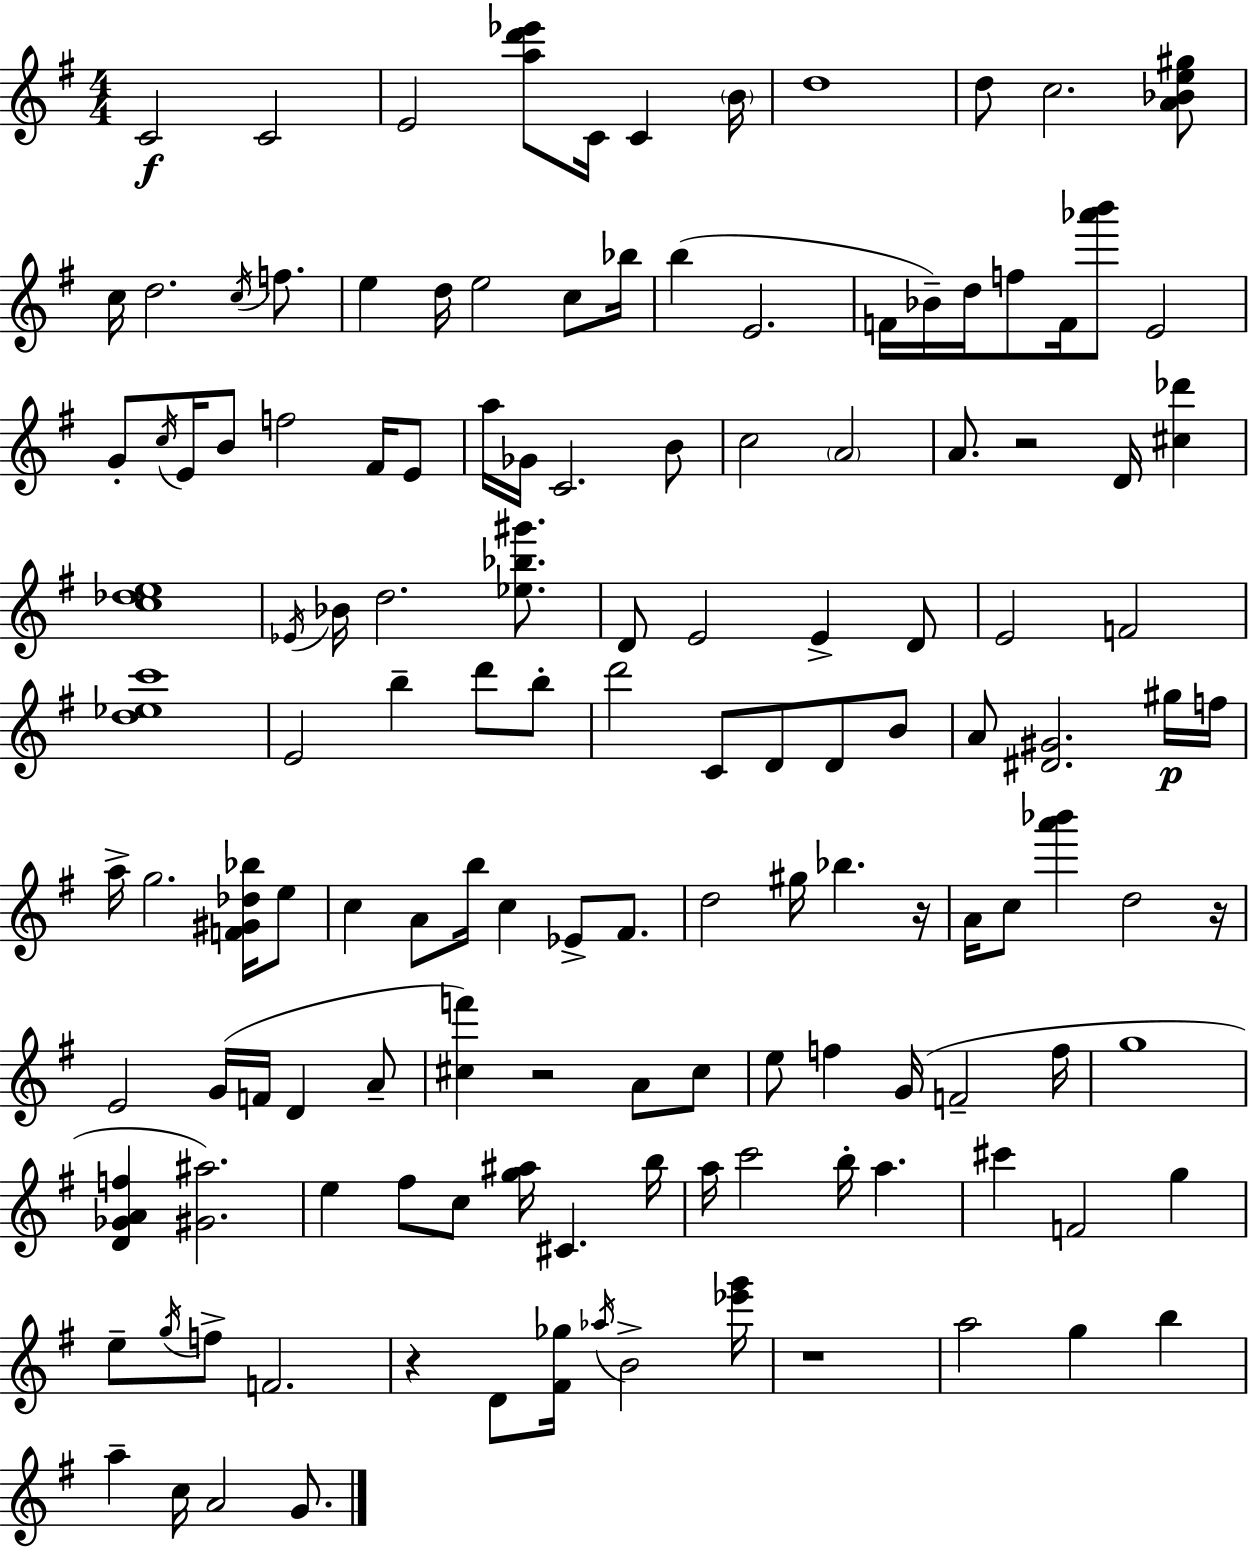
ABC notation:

X:1
T:
M:4/4
L:1/8
K:Em
!f!C4 C4 | E4 [ad'_e'] C/2 C2 B/2 | d8 | d c6 [A_Be^g] |
c/2 d6 {/c/2} =f3/2 | e2 d/2 e4 c _b/2 | (b2 E6 | =F/2 !tenuto!_B/2) d/2 =f =F/2 [_a'=b'] E4 |
.G {/c/2} E/2 B =f4 ^F/2 E | a/2 _G/2 C6 B | c4 A4 | A3/2 z4 D/2 [^c_d']2 |
[c_de]8 | {/_E/2} _B/2 d6 [_e_b^g']3/2 | D E4 !accent!E2 D | E4 =F4 |
[d_ec']8 | E4 !tenuto!b2 d' .b | d'4 C D D B | A [^D^G]6 !p!^g/2 =f/2 |
!accent!a/2 g6 [=F^G_d_b]/2 e | c2 A b/2 c2 !accent!_E F3/2 | d4 ^g/2 _b3 z/2 | A/2 c [a'_b']2 d4 z/2 |
E4 (G/2 =F/2 D2 !tenuto!A | [^c=f']2) z4 A ^c | e =f2 (G/2 !tenuto!=F4 =f/2 | g8 |
[D_GA=f]2 [^G^a]6) | e2 f c [g^a]/2 ^C3 b/2 | a/2 c'4 .b/2 a3 | ^c'2 =F4 g2 |
!tenuto!e {/g/2} !accent!=f =F6 | z2 D [F_g]/2 {/_a/2} !accent!B4 [_e'=g']/2 | z8 | a4 g2 b2 |
!tenuto!a2 c/2 A4 G3/2 |]